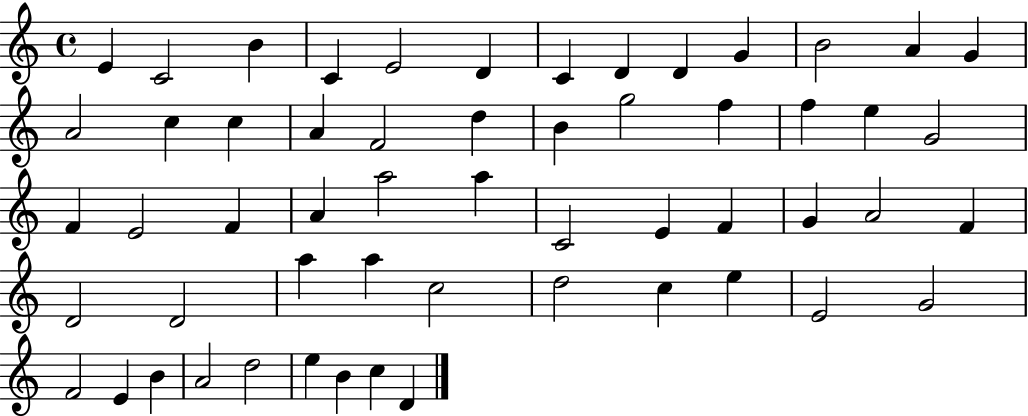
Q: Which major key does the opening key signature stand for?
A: C major